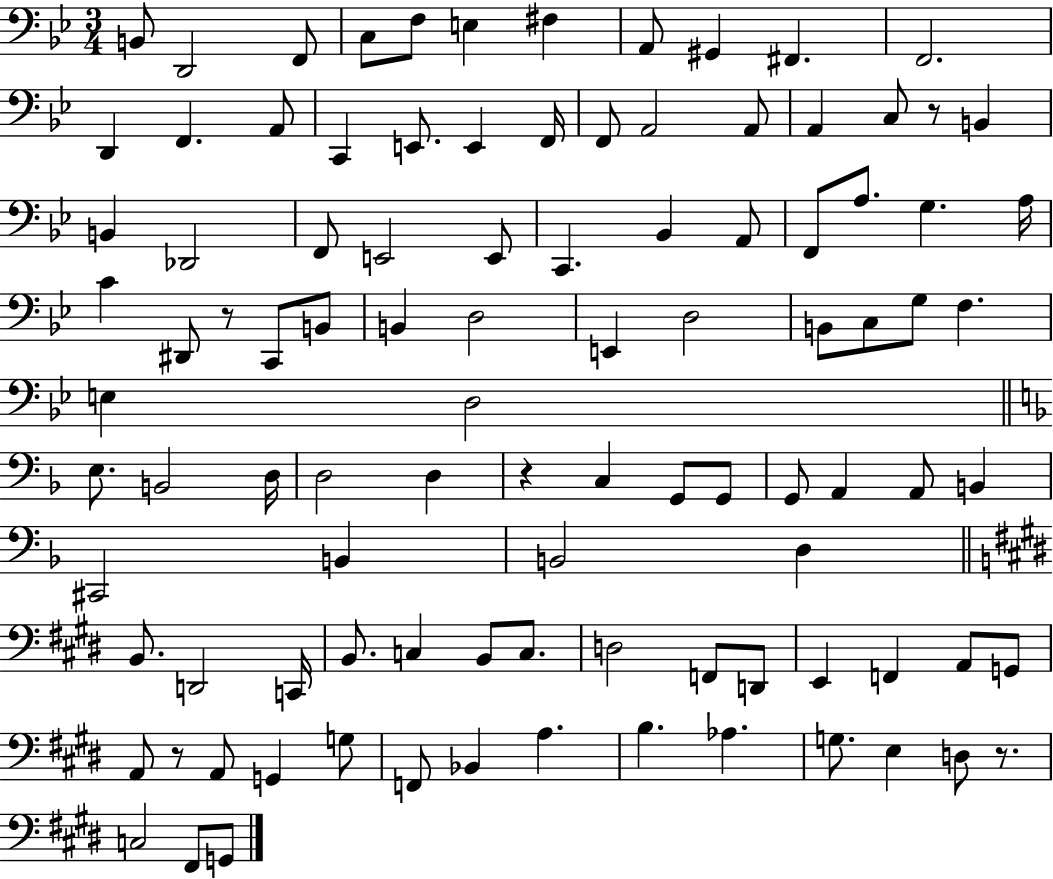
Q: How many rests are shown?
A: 5